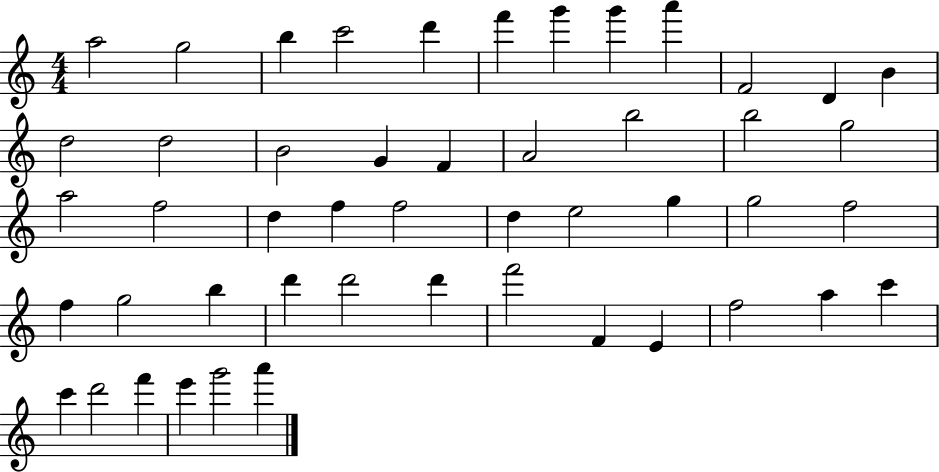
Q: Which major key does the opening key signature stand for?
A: C major